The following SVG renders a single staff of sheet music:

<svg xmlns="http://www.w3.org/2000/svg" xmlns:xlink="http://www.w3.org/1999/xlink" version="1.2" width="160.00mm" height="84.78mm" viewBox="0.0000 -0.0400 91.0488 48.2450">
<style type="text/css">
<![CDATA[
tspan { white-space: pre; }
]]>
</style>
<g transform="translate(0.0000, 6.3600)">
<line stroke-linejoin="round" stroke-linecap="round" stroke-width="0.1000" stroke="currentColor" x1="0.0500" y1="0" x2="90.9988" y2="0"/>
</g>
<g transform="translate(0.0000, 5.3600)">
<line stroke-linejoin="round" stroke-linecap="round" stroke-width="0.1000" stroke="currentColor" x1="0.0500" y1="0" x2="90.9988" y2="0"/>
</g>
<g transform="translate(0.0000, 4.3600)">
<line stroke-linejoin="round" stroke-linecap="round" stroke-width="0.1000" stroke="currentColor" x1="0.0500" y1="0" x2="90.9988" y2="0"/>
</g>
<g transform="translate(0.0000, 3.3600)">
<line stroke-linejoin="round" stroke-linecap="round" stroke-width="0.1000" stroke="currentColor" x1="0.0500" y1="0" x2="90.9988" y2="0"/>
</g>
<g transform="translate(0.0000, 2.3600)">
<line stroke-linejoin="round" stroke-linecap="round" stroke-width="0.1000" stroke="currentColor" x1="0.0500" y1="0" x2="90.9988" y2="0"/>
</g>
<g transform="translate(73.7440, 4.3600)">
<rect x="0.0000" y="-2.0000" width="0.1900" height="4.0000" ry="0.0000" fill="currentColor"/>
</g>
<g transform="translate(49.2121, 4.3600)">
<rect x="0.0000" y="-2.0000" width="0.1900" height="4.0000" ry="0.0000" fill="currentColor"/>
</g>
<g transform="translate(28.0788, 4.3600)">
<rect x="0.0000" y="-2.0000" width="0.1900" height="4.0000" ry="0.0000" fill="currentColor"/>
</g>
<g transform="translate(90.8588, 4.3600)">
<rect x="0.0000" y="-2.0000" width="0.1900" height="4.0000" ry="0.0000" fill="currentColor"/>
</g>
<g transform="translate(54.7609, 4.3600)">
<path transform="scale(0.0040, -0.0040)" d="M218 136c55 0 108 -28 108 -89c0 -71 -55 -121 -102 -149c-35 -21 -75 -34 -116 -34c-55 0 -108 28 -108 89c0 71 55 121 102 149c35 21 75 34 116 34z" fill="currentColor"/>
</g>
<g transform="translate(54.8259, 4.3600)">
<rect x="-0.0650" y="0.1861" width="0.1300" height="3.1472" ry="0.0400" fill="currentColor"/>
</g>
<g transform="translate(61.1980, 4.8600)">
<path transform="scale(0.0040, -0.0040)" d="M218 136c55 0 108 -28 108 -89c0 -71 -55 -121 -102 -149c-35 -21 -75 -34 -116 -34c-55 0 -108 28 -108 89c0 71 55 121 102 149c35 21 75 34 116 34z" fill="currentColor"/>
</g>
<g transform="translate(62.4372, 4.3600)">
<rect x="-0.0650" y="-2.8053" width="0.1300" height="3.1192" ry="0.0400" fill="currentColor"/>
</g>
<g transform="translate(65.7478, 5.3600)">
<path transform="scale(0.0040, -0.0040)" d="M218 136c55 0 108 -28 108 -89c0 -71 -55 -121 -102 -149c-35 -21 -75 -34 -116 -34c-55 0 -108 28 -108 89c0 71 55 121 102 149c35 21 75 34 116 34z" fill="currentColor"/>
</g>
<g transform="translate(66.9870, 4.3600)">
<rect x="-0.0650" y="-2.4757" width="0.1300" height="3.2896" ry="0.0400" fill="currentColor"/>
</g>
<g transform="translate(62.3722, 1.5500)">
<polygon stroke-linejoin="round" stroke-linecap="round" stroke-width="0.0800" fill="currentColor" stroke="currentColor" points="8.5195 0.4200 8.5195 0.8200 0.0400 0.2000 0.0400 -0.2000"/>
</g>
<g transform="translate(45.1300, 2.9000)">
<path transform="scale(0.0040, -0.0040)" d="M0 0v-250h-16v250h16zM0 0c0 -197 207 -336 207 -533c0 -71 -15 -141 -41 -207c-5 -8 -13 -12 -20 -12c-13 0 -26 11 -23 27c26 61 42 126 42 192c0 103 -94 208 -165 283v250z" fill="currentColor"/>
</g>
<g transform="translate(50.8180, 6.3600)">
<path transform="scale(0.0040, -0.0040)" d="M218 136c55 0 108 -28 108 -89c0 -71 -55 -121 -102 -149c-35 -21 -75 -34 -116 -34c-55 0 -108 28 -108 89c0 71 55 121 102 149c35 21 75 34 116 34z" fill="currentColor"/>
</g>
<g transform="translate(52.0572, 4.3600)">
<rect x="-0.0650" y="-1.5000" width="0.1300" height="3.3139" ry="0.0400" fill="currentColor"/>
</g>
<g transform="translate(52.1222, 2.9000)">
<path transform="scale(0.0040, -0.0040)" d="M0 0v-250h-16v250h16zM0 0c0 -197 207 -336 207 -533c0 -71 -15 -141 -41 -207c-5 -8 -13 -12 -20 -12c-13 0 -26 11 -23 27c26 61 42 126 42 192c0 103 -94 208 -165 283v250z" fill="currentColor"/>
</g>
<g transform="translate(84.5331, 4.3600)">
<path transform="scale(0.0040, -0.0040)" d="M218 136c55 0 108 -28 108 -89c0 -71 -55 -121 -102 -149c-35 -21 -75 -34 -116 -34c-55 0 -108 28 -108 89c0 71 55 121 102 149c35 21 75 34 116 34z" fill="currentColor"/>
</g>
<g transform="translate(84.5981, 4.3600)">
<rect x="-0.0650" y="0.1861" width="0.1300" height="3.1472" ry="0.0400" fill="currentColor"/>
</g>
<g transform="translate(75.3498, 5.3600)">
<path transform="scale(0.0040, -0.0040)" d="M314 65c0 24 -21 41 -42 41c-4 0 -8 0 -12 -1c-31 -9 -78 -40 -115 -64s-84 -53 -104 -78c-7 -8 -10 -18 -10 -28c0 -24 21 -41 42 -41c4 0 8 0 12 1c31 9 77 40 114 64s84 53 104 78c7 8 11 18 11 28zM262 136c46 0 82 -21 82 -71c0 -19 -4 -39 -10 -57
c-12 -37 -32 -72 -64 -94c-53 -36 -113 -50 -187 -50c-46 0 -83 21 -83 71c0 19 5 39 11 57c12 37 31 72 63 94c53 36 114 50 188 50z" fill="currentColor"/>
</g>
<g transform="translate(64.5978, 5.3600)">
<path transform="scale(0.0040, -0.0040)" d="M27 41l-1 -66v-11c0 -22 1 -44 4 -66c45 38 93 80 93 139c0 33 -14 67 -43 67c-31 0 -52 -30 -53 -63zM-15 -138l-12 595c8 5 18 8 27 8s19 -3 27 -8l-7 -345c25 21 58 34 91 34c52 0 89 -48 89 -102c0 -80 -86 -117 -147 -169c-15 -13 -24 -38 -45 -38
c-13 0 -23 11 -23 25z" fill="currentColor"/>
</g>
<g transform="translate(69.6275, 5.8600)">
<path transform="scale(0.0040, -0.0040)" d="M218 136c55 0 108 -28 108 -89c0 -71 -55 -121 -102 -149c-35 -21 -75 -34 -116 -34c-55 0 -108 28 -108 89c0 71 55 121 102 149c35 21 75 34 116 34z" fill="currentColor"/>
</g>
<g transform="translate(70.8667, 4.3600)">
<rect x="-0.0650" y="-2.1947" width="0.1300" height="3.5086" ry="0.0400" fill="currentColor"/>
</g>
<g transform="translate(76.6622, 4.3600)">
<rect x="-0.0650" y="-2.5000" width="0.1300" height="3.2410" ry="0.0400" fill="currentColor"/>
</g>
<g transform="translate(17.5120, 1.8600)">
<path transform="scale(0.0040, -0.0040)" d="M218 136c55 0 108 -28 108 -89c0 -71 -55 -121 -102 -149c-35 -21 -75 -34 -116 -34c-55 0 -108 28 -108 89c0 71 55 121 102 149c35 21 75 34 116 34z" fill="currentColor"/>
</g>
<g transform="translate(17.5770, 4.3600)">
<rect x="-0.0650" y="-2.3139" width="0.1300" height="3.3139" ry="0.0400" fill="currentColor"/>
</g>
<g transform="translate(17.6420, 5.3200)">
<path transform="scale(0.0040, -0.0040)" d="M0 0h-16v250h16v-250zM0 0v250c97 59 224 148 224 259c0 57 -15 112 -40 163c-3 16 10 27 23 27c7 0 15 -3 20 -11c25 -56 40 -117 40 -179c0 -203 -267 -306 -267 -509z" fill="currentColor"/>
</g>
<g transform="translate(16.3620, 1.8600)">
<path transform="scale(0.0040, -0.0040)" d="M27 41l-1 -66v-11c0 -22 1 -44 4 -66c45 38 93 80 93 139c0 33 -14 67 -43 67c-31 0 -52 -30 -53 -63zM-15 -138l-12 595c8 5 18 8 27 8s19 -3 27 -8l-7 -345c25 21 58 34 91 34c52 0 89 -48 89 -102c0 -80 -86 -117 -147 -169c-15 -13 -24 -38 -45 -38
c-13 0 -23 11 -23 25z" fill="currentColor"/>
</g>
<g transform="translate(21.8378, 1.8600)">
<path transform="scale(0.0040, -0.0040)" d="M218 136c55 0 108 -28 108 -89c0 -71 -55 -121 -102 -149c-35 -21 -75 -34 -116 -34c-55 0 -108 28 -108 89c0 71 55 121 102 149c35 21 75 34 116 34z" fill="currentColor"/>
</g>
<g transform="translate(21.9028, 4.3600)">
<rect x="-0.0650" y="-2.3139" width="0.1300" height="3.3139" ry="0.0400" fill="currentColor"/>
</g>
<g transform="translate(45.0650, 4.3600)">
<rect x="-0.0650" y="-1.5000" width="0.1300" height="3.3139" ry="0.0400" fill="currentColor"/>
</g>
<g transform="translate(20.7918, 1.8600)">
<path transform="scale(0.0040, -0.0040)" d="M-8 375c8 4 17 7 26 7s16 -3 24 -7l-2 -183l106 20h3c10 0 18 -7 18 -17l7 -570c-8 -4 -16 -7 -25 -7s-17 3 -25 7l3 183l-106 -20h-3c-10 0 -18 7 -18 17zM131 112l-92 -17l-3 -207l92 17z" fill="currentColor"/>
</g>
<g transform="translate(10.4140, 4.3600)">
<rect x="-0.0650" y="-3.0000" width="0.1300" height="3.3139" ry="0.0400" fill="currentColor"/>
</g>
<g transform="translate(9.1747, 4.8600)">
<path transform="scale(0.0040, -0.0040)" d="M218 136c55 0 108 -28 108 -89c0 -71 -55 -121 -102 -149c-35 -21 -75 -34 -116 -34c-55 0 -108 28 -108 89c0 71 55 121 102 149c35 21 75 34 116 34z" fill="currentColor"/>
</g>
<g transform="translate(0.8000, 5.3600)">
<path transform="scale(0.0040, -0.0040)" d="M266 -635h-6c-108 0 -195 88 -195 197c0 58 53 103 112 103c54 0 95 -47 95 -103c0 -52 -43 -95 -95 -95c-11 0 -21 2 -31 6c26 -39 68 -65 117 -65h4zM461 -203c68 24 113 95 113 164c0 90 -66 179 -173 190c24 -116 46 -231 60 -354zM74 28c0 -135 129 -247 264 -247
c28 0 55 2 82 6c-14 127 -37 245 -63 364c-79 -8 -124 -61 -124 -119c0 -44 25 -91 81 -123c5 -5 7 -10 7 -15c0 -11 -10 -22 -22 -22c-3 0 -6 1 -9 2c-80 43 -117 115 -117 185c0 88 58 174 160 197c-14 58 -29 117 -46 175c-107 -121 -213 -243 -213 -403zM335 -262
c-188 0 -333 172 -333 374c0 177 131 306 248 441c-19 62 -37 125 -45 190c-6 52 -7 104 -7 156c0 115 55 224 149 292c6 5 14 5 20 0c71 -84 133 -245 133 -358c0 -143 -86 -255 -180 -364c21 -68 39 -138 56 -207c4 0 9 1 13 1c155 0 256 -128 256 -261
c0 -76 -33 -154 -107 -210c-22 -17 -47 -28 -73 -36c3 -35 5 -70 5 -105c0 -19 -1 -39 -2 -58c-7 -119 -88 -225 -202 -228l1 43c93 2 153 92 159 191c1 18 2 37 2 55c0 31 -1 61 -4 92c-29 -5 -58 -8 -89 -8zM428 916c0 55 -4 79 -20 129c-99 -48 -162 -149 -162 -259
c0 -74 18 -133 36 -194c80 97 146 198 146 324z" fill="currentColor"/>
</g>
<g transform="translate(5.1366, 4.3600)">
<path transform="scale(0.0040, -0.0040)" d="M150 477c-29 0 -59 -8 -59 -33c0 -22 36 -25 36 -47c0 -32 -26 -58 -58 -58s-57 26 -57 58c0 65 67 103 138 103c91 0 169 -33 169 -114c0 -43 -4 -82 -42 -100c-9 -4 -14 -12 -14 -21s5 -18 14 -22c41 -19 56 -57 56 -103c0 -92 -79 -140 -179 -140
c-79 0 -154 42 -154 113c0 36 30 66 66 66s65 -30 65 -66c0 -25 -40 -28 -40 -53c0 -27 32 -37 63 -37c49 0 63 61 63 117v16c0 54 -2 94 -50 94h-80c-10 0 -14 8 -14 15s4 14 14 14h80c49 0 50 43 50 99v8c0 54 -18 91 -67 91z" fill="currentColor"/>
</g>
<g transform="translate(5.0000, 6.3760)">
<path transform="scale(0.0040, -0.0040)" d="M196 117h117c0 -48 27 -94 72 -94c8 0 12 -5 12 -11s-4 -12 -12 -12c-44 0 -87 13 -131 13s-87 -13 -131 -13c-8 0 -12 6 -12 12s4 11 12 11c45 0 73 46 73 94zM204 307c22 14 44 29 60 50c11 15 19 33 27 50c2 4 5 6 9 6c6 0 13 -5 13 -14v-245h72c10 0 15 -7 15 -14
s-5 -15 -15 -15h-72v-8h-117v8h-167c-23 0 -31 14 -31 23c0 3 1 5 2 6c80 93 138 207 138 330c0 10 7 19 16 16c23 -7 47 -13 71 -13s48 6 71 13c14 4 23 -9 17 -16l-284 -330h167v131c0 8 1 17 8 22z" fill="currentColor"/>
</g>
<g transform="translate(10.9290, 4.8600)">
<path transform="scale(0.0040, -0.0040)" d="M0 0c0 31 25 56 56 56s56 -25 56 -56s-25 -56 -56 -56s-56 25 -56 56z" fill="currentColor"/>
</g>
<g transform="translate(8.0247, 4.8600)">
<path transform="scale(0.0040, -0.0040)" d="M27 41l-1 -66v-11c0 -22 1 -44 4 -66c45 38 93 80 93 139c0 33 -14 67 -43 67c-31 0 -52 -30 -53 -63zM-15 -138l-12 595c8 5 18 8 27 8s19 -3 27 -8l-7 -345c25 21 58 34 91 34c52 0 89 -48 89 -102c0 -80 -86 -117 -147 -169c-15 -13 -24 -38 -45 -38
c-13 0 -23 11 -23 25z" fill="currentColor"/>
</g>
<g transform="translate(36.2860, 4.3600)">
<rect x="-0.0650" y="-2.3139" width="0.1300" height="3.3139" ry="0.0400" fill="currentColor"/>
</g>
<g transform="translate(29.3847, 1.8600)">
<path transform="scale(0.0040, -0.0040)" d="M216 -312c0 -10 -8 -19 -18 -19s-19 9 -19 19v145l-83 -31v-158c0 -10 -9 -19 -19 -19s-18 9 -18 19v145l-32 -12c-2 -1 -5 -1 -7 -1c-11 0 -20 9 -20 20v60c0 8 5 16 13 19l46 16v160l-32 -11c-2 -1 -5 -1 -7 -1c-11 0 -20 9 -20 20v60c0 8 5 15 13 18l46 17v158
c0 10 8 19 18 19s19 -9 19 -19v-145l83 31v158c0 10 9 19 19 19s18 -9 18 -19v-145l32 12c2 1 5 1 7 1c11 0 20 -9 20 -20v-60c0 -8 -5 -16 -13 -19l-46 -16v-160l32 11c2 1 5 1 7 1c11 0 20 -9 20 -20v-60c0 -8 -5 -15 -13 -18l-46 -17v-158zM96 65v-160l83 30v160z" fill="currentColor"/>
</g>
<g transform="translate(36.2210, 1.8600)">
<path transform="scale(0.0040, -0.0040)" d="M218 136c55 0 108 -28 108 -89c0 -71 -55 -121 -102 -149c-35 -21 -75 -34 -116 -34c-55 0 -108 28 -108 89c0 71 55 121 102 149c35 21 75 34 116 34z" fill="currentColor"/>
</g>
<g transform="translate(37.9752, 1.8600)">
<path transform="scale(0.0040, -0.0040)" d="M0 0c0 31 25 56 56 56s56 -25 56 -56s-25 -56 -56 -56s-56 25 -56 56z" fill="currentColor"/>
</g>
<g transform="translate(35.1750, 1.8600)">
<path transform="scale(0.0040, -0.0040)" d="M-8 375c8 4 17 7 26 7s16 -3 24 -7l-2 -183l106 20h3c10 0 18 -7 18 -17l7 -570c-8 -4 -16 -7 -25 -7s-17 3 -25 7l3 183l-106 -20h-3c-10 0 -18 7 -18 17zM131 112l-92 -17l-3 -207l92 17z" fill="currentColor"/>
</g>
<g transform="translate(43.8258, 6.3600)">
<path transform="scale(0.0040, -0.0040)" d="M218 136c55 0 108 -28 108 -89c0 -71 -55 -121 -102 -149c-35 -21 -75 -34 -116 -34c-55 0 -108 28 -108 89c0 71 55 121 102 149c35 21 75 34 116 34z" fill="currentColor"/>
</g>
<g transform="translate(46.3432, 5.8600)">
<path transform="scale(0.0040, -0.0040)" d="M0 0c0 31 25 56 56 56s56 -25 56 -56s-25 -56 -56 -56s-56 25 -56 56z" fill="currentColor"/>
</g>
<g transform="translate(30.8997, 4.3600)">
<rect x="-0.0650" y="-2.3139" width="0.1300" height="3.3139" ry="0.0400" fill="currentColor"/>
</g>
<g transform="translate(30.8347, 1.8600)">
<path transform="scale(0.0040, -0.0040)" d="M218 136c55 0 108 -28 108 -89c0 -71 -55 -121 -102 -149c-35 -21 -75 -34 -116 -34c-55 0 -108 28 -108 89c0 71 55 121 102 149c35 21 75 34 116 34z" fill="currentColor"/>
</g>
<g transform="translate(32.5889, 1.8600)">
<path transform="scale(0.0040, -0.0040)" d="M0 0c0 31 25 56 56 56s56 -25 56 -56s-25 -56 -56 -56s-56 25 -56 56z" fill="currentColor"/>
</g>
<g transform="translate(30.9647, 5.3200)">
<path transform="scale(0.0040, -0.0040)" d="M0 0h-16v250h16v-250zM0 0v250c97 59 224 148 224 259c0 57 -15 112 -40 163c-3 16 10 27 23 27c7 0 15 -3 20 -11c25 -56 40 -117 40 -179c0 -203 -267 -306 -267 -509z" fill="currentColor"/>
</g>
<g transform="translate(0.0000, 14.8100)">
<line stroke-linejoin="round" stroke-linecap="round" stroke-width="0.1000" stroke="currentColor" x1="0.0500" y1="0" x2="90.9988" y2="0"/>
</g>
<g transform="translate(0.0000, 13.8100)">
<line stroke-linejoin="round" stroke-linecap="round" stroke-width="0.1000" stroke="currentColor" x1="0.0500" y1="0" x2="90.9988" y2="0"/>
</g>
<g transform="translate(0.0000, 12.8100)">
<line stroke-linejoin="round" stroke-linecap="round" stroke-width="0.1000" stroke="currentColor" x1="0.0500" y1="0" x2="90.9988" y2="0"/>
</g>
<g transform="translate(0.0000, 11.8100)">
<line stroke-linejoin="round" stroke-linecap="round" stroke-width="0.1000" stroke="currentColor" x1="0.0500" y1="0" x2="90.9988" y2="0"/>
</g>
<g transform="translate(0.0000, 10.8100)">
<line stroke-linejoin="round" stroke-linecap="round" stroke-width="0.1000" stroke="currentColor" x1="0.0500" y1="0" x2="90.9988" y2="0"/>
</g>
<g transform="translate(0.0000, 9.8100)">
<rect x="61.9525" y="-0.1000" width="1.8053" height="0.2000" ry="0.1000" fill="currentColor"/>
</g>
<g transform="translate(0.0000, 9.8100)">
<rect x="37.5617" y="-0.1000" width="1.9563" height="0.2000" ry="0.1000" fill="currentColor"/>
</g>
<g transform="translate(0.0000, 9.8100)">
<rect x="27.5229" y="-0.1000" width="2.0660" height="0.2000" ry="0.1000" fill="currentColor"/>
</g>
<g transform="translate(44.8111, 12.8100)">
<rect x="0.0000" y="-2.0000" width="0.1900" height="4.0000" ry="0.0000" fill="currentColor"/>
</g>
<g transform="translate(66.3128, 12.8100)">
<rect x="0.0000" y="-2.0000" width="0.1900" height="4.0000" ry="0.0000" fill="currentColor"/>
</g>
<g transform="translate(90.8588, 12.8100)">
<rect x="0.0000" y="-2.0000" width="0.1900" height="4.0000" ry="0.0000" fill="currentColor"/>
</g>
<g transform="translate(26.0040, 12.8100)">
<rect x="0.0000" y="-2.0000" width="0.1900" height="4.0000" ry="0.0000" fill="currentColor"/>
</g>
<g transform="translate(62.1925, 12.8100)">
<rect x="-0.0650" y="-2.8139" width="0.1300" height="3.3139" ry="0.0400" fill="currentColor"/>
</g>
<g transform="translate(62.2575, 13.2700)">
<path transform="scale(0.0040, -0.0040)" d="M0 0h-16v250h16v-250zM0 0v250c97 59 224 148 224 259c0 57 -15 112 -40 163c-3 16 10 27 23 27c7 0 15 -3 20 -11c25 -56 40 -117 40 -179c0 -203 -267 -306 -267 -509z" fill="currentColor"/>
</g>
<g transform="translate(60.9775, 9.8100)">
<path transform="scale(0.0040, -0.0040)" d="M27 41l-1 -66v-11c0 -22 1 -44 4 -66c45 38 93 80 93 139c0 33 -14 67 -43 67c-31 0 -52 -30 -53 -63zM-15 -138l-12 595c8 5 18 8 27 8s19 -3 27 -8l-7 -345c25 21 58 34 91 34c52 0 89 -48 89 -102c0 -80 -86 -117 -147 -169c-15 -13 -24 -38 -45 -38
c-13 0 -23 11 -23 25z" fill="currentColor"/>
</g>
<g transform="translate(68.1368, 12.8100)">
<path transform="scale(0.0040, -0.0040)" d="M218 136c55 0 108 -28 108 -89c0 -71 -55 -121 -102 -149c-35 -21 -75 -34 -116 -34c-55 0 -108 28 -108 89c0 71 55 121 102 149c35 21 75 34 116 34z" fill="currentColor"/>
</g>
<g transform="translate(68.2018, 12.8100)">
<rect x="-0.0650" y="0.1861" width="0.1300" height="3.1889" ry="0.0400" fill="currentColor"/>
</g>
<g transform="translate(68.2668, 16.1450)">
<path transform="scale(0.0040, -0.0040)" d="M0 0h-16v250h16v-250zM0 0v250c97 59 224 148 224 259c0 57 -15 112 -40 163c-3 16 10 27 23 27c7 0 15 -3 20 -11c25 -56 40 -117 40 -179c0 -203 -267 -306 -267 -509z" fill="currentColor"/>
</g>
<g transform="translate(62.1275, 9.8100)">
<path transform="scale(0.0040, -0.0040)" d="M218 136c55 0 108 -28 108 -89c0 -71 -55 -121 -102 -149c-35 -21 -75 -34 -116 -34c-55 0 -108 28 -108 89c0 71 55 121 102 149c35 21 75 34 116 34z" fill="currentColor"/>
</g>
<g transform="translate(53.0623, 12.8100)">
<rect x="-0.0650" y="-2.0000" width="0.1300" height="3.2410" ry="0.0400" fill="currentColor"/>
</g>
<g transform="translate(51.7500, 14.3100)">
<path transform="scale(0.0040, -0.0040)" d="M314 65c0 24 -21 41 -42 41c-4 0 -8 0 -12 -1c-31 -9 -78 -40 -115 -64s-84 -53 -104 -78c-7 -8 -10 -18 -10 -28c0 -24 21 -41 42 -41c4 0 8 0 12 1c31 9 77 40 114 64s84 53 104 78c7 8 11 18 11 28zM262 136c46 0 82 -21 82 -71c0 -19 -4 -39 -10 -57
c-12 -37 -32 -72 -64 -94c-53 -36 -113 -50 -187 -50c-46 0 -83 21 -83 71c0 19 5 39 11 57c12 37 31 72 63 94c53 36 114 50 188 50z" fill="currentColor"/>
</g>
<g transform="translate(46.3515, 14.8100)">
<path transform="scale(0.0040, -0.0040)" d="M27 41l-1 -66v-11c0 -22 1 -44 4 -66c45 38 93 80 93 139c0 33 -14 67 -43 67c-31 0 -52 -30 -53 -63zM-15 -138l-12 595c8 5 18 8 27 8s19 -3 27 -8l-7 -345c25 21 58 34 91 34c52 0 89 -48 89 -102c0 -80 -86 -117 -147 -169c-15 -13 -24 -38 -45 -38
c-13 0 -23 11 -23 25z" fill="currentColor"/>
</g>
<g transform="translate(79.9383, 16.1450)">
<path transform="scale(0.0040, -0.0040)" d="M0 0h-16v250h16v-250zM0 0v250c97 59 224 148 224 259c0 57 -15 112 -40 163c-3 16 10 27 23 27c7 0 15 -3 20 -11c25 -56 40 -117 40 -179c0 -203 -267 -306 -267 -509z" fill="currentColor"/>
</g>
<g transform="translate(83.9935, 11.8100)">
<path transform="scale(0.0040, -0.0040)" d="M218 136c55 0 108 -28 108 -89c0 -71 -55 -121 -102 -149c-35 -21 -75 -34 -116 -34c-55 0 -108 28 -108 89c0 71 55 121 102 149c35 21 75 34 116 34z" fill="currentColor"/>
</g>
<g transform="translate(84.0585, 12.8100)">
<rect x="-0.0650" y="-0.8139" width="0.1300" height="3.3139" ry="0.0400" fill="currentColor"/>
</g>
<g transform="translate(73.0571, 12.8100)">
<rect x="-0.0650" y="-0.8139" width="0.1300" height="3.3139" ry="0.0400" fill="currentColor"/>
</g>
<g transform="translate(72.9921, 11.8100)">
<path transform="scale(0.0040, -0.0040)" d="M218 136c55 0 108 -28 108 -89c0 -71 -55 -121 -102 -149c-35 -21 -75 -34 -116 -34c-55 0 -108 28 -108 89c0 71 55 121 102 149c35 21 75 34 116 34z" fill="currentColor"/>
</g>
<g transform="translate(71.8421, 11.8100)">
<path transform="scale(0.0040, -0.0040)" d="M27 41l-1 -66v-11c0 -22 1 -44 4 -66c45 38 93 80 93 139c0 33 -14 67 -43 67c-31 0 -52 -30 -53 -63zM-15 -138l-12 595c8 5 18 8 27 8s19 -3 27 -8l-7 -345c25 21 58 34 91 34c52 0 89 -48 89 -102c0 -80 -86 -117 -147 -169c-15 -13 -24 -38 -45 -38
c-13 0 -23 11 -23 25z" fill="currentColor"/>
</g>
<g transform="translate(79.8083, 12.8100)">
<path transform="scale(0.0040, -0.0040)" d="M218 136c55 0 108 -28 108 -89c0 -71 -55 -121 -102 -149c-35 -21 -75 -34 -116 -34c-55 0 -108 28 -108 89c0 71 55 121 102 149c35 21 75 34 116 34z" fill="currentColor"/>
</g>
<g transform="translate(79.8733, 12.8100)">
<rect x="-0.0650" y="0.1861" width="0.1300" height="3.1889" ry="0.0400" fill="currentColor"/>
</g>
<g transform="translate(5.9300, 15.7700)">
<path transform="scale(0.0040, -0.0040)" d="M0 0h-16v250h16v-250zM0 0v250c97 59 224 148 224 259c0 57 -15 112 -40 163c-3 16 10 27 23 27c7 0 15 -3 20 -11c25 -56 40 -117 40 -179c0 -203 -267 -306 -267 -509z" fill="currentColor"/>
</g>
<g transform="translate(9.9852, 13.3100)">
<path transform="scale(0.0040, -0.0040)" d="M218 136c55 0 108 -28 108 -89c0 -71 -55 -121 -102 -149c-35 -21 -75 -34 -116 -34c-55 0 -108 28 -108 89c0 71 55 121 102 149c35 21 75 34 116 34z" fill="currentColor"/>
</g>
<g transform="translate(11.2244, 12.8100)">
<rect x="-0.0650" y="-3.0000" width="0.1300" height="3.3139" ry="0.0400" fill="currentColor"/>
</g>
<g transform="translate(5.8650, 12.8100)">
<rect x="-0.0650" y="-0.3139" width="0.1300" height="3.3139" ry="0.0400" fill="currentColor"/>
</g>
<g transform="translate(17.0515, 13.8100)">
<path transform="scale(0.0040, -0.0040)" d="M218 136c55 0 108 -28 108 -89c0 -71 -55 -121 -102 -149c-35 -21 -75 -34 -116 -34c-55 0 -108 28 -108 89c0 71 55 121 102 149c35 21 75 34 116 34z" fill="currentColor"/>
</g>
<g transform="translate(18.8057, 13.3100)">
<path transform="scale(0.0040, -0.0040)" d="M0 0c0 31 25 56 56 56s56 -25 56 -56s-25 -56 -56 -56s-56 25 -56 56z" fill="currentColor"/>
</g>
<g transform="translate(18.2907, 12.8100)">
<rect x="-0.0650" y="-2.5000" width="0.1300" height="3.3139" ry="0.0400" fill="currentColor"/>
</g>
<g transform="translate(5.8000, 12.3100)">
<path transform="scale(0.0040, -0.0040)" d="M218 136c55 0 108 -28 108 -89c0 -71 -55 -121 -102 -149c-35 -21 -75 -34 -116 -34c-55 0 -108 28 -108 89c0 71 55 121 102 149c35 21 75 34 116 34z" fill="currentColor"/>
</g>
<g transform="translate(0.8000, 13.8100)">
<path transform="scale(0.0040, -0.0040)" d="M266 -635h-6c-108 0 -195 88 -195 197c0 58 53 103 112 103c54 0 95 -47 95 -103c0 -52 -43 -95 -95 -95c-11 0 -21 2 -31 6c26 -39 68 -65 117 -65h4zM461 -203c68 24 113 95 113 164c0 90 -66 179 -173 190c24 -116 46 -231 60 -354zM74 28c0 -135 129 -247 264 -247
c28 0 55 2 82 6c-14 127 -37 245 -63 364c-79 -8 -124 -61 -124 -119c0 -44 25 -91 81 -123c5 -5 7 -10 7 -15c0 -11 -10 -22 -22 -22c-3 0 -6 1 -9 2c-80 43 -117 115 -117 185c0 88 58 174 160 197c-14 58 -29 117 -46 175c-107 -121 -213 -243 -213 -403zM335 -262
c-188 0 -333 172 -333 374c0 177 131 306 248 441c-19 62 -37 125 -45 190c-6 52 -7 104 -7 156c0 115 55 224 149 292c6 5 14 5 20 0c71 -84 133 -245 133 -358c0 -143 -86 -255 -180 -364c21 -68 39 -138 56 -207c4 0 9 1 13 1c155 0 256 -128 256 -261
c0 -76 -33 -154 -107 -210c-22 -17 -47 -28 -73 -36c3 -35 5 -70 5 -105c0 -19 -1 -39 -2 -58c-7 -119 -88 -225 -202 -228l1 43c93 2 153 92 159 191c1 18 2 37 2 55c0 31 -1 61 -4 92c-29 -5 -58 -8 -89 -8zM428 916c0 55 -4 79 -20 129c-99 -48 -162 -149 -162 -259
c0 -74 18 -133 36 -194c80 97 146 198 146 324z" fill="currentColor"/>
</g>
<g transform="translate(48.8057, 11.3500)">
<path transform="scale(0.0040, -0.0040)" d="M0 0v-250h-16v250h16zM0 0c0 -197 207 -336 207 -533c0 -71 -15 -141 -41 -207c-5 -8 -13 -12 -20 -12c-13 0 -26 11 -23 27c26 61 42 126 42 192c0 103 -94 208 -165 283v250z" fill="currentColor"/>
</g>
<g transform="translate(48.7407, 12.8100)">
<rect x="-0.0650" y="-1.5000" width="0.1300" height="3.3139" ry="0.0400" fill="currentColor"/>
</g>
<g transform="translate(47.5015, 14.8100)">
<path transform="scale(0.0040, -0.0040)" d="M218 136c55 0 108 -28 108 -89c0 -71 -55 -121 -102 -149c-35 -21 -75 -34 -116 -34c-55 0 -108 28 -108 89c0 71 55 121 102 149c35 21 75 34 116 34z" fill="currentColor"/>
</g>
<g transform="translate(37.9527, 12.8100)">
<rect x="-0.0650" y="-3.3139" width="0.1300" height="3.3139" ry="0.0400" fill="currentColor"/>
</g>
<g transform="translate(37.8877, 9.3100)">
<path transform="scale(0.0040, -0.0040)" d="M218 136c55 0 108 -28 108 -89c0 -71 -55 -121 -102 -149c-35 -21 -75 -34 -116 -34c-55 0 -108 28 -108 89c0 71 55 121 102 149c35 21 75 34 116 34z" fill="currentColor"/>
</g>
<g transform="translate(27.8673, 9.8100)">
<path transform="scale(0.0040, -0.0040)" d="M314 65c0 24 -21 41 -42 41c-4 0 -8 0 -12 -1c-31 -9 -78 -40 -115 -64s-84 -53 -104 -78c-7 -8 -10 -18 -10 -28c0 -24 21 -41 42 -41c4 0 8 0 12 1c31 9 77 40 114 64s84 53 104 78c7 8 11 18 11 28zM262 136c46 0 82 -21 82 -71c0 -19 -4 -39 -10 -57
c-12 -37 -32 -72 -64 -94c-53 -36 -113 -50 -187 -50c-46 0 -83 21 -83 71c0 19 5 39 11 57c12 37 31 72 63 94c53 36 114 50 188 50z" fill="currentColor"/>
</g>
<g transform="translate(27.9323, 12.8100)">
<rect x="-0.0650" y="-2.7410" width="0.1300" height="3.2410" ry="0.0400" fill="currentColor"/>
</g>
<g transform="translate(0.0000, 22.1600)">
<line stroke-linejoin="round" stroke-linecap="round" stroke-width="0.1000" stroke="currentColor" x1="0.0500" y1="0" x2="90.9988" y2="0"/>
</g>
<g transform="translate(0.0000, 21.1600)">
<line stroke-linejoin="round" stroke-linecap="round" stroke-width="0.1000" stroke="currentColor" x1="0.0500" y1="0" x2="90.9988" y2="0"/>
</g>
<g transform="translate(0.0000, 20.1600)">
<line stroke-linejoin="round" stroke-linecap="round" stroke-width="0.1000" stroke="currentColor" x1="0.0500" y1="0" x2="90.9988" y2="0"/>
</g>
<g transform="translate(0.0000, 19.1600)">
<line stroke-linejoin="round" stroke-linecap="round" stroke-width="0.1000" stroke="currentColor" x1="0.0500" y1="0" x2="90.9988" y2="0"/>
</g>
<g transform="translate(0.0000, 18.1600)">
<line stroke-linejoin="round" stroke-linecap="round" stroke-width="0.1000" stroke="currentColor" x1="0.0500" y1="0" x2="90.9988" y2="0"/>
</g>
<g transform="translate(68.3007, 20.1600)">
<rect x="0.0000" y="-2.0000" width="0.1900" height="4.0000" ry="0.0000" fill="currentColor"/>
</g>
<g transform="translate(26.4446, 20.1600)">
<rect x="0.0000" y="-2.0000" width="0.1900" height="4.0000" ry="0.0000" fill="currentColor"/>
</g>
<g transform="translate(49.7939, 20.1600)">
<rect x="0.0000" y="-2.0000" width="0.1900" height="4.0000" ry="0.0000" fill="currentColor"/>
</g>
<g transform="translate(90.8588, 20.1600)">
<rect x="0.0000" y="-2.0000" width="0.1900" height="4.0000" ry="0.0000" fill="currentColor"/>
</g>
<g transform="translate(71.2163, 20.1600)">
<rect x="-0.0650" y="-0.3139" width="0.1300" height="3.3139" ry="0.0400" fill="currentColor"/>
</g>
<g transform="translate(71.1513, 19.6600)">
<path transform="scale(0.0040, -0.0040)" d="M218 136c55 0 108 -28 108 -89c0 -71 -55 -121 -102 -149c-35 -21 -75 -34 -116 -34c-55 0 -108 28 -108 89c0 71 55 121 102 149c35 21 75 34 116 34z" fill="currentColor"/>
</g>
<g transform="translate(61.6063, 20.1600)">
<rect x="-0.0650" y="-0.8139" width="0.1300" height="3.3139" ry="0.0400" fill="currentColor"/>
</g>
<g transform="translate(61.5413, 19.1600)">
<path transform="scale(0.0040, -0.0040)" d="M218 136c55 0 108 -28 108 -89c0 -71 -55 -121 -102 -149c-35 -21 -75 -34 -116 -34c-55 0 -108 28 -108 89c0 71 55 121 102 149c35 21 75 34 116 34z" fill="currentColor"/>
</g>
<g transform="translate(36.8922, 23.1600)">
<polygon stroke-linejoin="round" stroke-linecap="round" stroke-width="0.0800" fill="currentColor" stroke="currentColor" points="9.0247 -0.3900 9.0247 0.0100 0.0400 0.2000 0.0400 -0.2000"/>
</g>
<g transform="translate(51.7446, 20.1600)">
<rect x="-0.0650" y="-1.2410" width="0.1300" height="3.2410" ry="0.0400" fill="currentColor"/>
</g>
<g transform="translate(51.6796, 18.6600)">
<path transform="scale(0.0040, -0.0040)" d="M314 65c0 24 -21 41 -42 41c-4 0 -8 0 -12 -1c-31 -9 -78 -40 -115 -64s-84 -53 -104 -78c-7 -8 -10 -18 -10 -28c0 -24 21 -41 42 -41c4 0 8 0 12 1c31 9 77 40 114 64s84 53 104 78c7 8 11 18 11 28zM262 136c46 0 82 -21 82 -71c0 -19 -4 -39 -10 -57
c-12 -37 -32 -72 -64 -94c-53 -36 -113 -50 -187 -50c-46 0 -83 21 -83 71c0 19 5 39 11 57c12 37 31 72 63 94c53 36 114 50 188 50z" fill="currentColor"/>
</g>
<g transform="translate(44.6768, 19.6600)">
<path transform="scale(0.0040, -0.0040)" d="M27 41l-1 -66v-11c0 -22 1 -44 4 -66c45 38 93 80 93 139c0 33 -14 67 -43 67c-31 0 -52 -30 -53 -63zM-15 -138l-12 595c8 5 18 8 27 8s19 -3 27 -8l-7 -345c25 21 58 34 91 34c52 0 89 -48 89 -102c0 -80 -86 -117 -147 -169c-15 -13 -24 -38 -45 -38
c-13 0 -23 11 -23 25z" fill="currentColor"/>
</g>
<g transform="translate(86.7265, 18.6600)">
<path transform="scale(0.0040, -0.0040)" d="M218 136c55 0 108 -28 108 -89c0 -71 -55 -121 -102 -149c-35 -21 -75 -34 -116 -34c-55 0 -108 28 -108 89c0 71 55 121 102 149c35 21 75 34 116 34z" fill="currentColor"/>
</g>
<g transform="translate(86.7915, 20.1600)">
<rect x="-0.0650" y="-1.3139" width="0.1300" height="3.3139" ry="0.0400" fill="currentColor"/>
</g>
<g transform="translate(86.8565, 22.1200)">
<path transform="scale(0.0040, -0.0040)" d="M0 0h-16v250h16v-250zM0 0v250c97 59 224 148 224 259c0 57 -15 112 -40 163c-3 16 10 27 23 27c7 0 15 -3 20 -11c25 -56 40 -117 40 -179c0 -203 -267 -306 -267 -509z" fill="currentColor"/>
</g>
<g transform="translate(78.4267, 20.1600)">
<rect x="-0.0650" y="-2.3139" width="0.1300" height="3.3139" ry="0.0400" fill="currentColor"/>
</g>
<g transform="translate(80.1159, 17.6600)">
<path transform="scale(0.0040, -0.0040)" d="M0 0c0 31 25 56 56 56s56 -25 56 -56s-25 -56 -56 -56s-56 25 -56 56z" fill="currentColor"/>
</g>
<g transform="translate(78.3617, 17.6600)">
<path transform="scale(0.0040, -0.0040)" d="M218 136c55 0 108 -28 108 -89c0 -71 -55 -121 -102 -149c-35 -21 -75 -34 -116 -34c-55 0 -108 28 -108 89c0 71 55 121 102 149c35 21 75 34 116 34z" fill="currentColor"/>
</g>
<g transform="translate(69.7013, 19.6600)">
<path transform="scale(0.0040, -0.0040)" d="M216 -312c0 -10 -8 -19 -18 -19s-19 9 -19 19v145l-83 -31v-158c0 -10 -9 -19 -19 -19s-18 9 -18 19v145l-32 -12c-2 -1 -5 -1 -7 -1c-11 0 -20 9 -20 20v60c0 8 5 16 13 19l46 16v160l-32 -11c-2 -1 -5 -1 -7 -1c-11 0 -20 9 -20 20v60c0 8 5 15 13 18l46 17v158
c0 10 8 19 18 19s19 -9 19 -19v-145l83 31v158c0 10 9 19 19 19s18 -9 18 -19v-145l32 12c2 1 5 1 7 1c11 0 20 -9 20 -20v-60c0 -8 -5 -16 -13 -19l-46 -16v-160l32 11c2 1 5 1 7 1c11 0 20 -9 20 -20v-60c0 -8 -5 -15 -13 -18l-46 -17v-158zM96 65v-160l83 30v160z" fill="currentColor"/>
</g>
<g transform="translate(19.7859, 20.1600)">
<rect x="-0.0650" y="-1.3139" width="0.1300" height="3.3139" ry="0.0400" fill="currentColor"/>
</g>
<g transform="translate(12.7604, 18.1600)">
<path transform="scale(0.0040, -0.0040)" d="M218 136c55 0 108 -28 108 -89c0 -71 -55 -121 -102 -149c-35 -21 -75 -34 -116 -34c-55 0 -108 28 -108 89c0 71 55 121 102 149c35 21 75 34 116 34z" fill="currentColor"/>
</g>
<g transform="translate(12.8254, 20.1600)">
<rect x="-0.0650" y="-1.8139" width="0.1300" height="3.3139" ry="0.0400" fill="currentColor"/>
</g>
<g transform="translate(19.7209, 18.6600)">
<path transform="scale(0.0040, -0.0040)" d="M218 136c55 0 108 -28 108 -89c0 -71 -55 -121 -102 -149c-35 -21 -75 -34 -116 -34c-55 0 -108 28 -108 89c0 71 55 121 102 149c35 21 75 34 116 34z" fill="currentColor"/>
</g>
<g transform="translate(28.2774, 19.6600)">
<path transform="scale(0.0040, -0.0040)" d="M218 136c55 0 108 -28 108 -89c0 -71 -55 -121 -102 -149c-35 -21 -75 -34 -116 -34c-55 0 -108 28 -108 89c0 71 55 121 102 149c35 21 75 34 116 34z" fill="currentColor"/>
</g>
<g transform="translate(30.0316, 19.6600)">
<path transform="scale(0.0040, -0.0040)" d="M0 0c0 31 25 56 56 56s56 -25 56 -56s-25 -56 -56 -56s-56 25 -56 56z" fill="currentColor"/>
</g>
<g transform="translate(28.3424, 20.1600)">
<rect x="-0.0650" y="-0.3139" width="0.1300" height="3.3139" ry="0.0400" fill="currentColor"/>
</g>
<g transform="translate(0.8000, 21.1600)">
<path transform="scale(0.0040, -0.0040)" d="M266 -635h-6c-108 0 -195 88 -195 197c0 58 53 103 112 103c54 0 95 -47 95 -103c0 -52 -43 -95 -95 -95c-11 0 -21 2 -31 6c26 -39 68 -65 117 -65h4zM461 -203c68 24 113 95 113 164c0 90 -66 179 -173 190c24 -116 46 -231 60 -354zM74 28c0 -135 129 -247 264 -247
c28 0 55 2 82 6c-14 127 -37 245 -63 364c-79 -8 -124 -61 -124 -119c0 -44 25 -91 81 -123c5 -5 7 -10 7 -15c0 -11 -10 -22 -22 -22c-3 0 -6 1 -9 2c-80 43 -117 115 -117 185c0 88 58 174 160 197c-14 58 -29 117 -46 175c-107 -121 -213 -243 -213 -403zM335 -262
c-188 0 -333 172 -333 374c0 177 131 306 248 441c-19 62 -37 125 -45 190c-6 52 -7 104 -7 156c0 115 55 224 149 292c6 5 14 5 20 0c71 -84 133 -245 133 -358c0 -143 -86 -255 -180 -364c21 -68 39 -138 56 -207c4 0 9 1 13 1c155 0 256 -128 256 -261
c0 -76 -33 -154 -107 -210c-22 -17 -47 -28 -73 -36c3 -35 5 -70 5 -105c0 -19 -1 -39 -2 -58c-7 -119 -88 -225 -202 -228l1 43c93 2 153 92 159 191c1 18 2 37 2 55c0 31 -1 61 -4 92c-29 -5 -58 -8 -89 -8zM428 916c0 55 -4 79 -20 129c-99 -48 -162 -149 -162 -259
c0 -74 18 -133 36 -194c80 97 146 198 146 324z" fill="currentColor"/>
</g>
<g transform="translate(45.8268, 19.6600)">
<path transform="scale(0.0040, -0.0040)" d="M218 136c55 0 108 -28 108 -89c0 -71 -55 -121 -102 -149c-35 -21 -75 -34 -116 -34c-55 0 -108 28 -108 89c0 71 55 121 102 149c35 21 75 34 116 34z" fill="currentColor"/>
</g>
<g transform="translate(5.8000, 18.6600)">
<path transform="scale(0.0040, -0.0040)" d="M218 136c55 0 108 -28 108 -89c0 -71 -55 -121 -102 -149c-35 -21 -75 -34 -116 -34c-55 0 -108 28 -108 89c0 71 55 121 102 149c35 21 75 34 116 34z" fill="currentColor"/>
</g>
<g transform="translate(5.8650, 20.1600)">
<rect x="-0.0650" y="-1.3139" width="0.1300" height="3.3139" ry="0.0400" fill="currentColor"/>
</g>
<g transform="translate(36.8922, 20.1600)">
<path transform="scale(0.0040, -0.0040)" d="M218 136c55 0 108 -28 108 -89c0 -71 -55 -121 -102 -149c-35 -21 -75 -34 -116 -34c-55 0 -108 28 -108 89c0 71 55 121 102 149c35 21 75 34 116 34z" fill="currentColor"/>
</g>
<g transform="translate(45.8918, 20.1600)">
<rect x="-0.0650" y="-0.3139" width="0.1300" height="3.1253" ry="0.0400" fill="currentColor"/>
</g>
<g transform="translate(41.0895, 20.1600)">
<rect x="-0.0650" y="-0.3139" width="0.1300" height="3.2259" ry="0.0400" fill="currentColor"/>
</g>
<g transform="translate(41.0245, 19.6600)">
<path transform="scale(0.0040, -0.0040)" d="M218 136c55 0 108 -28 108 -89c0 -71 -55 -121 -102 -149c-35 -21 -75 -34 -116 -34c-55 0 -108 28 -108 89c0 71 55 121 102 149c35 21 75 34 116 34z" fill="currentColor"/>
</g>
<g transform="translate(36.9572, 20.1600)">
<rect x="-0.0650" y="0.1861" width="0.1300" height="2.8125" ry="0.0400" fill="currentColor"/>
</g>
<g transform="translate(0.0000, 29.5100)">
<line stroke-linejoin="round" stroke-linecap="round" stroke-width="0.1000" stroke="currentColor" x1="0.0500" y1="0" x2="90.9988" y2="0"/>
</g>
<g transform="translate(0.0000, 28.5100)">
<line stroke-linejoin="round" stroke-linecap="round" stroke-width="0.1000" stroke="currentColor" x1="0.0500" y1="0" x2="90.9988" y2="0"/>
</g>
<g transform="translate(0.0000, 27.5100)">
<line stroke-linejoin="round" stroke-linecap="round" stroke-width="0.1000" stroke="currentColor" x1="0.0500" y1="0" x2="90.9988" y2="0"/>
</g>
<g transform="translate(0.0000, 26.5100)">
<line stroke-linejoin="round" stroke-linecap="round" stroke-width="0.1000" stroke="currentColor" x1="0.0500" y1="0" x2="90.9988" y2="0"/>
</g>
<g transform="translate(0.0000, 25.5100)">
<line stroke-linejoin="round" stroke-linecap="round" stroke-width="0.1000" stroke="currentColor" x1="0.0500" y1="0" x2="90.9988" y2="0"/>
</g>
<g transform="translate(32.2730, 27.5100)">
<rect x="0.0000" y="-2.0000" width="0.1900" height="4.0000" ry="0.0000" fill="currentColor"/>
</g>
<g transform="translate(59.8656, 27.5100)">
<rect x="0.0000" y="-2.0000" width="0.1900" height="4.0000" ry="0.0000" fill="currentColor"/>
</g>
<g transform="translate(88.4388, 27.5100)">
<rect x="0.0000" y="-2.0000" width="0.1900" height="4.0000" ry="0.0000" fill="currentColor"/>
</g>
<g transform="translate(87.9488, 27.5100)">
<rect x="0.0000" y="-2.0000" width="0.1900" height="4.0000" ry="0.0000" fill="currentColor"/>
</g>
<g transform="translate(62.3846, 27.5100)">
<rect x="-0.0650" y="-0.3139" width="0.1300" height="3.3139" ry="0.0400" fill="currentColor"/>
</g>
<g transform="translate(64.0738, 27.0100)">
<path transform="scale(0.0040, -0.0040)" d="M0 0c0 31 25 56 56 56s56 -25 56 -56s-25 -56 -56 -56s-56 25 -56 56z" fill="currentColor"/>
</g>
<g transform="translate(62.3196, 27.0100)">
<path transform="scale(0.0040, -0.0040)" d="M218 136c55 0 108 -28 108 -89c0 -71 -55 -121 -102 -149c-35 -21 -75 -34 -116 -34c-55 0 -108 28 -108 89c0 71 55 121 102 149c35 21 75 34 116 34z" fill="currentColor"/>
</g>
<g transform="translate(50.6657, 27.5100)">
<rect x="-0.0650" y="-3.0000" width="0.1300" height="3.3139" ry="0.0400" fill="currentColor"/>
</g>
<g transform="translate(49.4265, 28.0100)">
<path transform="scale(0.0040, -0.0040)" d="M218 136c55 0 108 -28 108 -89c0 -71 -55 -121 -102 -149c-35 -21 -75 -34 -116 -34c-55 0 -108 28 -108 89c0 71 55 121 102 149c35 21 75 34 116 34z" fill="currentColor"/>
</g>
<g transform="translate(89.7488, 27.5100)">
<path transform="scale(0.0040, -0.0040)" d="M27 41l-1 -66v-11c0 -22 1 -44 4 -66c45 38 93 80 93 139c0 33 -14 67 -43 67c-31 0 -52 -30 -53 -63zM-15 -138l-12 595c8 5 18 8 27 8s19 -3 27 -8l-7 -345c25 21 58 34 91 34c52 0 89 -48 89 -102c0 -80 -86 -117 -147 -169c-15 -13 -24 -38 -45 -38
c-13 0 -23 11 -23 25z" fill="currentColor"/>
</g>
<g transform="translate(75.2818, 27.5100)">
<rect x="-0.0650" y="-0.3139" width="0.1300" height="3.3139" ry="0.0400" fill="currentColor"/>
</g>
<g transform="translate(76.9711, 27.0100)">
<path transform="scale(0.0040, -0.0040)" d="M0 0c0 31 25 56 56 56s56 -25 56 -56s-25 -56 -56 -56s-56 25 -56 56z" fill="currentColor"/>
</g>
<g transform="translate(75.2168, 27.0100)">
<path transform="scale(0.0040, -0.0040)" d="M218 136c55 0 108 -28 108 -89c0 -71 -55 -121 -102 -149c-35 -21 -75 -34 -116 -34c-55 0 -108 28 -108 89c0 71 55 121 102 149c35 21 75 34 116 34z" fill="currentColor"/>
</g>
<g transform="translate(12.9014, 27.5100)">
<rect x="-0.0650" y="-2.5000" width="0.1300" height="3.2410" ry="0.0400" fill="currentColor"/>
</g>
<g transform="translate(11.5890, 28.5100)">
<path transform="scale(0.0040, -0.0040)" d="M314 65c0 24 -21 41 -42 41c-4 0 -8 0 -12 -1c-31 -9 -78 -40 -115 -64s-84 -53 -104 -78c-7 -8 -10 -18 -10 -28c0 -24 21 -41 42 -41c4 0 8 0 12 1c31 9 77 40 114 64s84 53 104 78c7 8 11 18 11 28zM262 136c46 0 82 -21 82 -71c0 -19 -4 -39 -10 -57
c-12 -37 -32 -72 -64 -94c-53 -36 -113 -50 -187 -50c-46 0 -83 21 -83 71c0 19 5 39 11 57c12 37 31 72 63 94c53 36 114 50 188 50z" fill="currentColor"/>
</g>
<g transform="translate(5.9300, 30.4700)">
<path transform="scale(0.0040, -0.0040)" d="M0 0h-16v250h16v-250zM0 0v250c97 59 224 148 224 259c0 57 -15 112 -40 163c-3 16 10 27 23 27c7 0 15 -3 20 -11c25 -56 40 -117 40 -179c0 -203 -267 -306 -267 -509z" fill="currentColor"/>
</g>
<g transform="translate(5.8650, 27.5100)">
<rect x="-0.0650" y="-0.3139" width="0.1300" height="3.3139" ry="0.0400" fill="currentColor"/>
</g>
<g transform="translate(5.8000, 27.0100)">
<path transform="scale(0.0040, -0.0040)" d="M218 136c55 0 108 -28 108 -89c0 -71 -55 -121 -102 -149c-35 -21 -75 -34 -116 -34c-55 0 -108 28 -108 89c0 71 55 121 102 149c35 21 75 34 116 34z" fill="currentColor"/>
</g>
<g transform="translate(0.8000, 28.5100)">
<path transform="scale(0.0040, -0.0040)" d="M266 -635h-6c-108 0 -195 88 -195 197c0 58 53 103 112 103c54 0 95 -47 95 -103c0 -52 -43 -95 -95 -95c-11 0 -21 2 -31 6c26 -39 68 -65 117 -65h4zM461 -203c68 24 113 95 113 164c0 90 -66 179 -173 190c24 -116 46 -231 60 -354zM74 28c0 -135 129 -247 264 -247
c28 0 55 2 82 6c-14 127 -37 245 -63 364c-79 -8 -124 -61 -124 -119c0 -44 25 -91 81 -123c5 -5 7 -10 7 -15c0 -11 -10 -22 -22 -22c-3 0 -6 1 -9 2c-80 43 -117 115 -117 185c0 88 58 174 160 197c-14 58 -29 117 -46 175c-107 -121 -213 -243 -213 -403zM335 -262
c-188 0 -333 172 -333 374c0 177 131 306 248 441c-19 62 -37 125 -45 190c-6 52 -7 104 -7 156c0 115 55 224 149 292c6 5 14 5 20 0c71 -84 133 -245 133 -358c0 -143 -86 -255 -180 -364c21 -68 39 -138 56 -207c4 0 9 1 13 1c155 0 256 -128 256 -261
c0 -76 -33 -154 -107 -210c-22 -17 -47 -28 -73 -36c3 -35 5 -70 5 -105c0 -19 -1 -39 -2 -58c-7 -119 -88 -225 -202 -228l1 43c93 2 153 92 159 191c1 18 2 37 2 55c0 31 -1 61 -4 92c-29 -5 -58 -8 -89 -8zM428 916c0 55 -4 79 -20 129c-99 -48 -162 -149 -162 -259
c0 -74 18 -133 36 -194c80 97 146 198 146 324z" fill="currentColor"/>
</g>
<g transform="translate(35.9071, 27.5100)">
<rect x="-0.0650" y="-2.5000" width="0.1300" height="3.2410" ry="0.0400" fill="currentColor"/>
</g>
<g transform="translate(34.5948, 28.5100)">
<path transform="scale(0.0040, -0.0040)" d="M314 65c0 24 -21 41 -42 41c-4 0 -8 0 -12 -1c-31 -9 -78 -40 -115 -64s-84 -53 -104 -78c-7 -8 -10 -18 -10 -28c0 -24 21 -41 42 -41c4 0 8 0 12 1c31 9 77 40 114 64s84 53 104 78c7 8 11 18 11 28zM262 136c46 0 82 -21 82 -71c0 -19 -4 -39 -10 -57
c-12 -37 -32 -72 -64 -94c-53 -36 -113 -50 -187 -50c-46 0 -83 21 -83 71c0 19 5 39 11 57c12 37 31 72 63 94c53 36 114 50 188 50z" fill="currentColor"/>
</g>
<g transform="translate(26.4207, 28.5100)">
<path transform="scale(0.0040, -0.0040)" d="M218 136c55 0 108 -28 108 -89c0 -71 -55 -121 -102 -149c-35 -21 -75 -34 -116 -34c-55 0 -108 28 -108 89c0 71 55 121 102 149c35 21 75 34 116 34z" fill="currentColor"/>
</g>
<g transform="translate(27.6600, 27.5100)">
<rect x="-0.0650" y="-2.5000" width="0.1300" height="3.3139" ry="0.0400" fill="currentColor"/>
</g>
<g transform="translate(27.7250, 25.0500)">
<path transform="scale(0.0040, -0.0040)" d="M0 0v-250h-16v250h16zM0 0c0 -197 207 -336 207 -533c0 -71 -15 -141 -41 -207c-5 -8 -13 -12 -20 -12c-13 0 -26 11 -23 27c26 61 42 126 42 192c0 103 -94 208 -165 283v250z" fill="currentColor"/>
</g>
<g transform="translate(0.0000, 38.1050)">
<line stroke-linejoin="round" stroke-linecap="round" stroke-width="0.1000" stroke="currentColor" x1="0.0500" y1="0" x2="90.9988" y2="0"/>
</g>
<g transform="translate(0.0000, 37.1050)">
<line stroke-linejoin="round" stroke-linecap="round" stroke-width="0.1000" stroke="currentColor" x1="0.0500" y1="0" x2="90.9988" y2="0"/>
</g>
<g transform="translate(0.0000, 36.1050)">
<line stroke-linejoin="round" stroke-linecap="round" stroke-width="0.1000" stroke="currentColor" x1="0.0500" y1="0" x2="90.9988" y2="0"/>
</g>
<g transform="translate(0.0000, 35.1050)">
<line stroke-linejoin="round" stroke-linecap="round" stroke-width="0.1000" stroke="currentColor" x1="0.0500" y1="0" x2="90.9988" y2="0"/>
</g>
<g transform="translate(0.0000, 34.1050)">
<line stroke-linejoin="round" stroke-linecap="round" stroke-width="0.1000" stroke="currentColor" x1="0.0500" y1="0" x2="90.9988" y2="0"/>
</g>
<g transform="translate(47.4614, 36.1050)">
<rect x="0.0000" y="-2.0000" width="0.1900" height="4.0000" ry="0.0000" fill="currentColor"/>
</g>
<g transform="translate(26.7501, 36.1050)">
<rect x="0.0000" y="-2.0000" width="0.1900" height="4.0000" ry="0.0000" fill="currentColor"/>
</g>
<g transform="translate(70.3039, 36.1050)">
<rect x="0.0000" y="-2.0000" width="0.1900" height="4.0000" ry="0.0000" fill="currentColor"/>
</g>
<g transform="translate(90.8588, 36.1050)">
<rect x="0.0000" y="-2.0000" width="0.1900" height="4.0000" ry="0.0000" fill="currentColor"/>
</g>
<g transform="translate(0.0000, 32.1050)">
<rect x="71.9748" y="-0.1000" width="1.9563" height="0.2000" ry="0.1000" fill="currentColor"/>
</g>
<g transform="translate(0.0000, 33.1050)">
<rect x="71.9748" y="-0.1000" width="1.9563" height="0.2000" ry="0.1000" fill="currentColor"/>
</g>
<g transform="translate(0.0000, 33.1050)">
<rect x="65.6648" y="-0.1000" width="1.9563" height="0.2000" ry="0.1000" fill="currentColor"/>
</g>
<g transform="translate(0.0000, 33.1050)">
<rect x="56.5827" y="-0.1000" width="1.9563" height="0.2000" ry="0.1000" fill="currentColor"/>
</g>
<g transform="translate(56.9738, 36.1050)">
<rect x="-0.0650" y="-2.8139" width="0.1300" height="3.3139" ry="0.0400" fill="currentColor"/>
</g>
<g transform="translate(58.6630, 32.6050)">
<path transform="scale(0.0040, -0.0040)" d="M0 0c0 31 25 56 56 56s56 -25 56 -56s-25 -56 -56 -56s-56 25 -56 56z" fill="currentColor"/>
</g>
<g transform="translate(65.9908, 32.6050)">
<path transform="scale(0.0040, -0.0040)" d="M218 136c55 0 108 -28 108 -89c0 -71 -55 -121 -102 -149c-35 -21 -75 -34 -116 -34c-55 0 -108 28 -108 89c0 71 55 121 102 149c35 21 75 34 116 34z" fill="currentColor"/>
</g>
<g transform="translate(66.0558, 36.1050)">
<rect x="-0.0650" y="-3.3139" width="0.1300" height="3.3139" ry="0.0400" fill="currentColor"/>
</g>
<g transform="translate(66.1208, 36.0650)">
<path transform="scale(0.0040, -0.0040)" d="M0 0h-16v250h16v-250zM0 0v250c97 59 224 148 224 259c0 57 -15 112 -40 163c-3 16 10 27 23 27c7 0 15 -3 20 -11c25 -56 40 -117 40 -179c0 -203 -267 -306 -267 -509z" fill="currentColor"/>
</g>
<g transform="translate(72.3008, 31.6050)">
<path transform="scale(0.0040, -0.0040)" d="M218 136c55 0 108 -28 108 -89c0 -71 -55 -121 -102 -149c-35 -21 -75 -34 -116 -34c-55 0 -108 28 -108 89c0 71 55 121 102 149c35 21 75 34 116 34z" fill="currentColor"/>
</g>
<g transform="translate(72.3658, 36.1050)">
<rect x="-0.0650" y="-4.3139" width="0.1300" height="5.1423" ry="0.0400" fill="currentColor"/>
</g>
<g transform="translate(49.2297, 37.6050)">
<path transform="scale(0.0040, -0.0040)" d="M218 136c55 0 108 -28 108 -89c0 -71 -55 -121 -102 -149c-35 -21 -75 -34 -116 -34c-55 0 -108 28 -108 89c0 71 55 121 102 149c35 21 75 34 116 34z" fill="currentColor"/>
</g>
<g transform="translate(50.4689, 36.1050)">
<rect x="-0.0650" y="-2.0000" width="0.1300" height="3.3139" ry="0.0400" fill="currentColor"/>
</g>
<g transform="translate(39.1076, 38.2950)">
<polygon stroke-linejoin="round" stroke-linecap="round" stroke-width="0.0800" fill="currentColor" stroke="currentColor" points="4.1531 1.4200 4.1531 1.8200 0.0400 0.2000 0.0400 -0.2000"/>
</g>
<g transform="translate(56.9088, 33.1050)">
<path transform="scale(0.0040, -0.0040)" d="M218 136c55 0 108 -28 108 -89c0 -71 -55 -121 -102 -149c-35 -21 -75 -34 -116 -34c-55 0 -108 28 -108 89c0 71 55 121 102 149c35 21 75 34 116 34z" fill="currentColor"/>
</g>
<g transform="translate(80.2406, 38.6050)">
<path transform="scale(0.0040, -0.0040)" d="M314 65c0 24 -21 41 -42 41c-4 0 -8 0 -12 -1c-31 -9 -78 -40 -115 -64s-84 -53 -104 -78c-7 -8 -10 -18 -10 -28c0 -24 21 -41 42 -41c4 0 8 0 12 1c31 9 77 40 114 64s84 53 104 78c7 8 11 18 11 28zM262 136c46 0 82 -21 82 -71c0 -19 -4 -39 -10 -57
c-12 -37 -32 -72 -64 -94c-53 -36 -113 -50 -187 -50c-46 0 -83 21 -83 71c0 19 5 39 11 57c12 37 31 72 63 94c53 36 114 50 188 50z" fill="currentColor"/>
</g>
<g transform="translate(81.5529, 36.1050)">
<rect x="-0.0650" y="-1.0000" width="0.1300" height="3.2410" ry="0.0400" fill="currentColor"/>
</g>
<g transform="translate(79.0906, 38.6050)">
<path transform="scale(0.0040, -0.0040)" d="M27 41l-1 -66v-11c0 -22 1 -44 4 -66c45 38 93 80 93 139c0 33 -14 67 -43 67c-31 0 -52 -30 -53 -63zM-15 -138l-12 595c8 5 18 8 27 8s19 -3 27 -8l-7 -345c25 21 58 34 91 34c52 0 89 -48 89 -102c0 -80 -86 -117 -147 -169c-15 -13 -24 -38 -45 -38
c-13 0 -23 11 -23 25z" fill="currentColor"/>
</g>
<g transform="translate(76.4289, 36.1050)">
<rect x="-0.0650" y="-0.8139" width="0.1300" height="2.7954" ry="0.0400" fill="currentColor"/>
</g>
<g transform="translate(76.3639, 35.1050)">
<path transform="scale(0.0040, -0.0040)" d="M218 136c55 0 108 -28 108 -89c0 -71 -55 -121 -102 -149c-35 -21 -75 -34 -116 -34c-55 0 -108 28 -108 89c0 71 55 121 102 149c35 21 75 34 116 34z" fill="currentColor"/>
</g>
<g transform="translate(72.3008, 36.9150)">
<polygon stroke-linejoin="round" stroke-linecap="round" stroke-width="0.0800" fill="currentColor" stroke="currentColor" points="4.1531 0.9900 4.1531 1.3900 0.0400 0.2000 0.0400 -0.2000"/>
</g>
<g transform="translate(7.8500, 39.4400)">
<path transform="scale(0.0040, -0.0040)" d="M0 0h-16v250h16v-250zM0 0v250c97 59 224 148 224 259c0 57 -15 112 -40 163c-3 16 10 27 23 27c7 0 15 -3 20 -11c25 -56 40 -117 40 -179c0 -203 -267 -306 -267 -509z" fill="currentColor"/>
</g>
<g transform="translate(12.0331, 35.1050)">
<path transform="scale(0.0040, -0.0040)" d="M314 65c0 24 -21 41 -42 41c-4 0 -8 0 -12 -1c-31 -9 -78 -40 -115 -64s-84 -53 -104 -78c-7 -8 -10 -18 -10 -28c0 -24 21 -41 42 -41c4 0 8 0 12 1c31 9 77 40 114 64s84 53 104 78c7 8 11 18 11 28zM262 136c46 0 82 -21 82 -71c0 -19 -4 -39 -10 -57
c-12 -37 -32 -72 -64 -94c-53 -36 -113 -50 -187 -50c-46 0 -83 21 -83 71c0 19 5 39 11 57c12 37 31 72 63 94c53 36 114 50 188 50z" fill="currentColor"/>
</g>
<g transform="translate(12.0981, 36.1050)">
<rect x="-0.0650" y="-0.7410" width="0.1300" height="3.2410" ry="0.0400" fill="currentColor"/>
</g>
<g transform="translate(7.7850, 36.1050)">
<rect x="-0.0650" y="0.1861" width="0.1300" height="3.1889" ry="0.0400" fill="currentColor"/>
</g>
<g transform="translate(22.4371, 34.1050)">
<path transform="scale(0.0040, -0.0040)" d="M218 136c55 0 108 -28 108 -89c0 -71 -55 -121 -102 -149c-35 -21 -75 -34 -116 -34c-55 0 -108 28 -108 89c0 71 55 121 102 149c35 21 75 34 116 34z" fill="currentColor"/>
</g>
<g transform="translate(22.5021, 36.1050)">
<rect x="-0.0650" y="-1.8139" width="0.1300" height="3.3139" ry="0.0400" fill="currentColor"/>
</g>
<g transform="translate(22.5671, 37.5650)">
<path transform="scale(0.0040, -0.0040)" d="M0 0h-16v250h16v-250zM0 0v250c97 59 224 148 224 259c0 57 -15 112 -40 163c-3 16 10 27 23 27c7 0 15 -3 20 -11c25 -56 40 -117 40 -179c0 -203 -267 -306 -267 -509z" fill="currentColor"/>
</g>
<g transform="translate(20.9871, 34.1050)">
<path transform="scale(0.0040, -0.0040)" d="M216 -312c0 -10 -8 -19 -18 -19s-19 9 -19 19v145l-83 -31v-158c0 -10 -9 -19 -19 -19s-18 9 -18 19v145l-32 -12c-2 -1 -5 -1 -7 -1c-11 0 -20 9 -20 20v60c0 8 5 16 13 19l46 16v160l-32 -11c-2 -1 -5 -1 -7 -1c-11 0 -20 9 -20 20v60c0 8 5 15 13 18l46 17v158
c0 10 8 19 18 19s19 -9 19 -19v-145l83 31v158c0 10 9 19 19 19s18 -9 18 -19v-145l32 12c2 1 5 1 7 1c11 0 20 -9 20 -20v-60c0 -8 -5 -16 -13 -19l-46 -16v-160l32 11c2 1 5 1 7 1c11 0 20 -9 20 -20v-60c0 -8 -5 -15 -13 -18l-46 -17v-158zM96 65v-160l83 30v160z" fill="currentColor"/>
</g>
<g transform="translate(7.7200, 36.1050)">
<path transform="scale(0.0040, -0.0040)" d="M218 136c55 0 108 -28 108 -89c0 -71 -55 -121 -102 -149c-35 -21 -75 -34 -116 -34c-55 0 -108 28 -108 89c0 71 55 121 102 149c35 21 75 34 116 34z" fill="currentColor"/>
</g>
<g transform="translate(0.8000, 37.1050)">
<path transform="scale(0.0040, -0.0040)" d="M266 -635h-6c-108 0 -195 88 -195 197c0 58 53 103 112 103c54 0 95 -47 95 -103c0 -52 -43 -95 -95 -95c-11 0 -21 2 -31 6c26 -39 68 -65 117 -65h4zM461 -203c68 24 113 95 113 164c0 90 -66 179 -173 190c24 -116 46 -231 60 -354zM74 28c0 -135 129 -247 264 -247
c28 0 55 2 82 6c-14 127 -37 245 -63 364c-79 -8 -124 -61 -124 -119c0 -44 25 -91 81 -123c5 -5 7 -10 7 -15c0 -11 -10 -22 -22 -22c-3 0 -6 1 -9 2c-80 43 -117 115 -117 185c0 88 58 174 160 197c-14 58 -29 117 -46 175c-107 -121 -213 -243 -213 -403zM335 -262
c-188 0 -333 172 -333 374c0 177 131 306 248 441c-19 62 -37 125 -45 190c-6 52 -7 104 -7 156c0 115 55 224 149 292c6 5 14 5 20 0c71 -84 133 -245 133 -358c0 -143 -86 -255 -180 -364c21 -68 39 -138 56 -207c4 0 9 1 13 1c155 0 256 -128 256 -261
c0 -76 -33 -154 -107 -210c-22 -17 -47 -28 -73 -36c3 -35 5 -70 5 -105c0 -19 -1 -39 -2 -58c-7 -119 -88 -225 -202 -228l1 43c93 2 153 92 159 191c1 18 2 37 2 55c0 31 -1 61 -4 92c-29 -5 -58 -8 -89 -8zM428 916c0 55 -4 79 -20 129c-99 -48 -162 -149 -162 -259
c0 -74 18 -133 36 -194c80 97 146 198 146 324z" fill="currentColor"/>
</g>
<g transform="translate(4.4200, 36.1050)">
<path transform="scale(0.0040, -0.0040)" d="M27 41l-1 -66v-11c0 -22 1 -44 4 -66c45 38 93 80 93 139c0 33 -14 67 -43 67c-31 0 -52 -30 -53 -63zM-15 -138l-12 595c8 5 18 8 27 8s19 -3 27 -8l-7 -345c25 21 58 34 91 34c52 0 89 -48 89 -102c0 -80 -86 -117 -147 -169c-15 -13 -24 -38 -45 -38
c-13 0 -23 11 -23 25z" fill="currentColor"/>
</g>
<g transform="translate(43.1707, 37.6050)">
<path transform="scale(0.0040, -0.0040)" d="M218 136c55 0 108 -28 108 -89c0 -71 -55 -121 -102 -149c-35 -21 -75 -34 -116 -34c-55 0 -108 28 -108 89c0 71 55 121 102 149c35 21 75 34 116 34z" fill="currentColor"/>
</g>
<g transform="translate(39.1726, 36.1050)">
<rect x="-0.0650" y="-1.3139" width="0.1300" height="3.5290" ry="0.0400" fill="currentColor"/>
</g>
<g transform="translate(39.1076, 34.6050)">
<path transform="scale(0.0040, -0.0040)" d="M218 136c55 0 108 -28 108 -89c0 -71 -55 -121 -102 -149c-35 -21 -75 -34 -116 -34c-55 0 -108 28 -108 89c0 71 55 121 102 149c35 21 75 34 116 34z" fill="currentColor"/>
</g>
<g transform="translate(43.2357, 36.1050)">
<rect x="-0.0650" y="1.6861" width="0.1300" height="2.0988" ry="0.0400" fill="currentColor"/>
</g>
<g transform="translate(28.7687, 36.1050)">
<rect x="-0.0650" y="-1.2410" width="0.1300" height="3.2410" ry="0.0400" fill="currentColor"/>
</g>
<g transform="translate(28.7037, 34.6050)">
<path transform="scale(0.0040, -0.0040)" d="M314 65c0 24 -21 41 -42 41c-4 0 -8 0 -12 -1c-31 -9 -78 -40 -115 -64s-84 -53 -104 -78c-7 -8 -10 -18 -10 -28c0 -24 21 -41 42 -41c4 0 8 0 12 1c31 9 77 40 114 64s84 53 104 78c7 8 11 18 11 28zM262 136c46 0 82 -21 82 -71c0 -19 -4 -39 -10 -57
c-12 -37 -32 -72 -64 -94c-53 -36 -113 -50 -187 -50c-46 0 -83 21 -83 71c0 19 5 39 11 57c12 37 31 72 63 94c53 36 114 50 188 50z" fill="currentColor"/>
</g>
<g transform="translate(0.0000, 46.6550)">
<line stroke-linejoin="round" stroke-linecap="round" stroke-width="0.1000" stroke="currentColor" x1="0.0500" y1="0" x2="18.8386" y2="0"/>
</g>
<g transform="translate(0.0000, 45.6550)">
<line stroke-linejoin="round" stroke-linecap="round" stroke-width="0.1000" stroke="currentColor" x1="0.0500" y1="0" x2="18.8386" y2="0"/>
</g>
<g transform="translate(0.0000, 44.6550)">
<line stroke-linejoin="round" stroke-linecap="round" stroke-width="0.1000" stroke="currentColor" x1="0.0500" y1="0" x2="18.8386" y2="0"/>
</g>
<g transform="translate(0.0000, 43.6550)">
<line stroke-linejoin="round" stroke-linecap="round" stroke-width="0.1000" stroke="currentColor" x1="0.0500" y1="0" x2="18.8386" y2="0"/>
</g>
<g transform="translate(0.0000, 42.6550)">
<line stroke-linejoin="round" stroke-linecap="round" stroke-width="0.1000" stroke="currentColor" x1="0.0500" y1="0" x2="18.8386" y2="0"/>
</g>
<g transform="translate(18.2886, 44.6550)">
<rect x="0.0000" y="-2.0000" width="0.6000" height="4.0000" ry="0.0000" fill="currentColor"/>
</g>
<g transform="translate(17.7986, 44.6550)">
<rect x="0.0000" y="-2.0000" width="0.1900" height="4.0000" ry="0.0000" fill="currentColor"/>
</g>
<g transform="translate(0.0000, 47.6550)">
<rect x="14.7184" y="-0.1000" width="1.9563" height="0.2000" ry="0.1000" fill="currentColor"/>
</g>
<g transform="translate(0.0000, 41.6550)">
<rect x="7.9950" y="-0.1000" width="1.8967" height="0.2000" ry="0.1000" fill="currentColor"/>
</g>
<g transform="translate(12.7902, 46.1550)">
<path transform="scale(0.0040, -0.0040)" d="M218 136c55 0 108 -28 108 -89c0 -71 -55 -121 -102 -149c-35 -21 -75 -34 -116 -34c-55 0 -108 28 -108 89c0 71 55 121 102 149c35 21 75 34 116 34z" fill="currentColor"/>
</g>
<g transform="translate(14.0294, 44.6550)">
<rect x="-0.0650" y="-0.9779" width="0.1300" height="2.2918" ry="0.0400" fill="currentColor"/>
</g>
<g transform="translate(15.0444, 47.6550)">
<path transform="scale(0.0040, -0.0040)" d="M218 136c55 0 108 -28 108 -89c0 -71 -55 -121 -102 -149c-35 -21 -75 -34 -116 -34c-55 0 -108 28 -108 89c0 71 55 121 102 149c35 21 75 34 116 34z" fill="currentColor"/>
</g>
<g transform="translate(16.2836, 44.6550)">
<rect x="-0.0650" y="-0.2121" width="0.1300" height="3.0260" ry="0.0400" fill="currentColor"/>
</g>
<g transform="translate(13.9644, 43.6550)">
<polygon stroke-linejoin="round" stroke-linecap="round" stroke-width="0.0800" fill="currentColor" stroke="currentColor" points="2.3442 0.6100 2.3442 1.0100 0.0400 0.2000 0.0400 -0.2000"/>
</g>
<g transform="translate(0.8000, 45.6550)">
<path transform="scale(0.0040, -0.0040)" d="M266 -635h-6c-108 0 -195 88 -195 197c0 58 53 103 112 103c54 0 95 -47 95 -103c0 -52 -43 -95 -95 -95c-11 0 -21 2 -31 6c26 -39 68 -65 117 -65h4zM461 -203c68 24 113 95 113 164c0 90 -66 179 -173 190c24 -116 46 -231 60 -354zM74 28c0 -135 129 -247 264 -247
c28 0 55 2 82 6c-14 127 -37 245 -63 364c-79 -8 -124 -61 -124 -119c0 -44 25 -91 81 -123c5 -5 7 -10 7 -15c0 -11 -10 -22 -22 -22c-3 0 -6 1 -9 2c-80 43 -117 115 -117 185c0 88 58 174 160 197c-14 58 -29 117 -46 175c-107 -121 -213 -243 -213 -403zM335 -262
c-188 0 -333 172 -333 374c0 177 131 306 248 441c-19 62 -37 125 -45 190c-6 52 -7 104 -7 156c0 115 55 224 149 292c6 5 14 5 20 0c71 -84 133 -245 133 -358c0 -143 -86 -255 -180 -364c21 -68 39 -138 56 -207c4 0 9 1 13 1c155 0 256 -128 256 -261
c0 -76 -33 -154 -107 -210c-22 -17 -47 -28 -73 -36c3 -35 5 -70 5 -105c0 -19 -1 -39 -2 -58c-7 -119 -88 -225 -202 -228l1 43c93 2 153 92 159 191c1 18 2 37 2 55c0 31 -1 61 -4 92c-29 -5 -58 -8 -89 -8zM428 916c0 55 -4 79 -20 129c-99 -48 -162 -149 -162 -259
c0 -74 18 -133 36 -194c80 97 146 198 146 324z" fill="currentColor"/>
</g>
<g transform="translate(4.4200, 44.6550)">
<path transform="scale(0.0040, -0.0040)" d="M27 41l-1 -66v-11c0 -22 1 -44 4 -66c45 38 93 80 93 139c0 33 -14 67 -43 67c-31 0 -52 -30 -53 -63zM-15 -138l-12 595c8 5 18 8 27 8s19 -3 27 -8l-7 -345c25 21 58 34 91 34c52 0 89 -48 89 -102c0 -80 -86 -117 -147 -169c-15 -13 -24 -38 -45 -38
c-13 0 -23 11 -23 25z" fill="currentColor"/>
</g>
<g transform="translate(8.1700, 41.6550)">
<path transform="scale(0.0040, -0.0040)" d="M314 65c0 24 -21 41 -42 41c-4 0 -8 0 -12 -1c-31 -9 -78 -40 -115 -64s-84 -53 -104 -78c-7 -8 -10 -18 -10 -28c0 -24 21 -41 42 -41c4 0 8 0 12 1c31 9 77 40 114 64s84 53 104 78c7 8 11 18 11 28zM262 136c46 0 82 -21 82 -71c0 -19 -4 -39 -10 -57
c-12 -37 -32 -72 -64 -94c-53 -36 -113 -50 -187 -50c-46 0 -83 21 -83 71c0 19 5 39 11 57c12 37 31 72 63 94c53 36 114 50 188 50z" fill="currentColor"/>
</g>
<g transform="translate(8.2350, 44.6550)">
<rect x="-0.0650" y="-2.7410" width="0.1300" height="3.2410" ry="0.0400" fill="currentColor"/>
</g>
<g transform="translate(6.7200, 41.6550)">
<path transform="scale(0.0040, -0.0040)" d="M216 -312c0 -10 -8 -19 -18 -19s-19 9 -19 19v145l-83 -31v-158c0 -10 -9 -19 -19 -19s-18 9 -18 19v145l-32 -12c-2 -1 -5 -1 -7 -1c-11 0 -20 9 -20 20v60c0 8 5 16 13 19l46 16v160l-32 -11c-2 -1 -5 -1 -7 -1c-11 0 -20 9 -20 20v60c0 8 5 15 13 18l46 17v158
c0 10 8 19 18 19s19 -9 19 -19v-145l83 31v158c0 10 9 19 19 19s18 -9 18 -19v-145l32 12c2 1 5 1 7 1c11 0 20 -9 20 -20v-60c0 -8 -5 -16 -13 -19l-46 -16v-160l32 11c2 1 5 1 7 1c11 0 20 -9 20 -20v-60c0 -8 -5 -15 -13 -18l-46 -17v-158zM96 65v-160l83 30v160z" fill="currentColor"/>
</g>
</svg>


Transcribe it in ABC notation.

X:1
T:
M:3/4
L:1/8
K:C
_A3 _g =g2 | ^g3/2 =g3 E3/2 | E B2 A _G F | G4 B2 |
c A2 G3 | a4 b2 | _E F4 _a | B _d2 B _d2 |
e2 f2 e2 | c3 B c _c | e4 d2 | ^c2 g3 e |
c G4 G | G4 A2 | c3 c3 ||
K:F
B d4 ^f | e4 e F | F2 a3 b | d' d _D4 |
^a4 F C |]